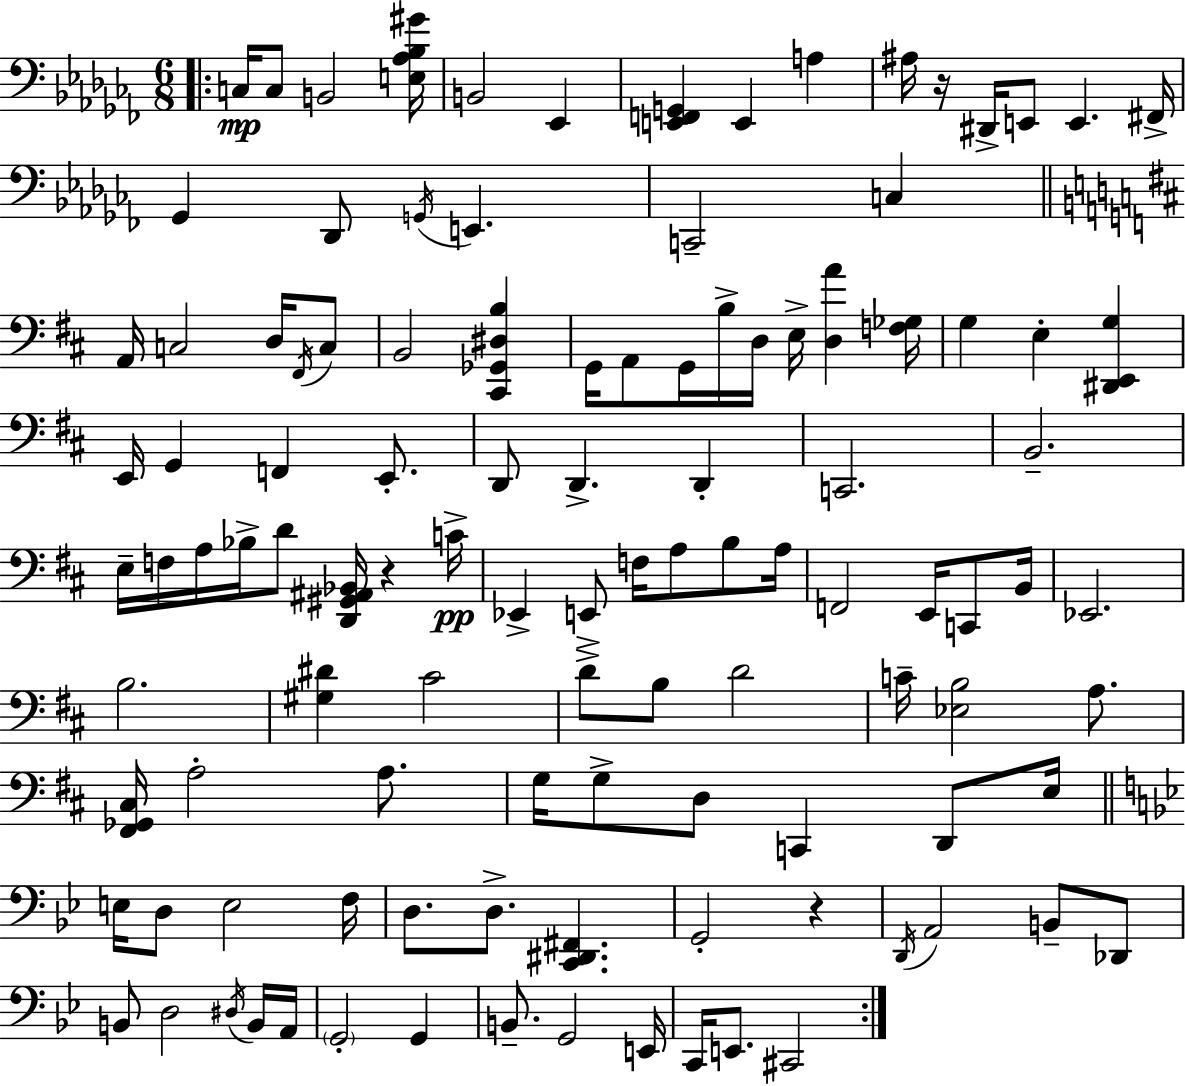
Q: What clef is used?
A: bass